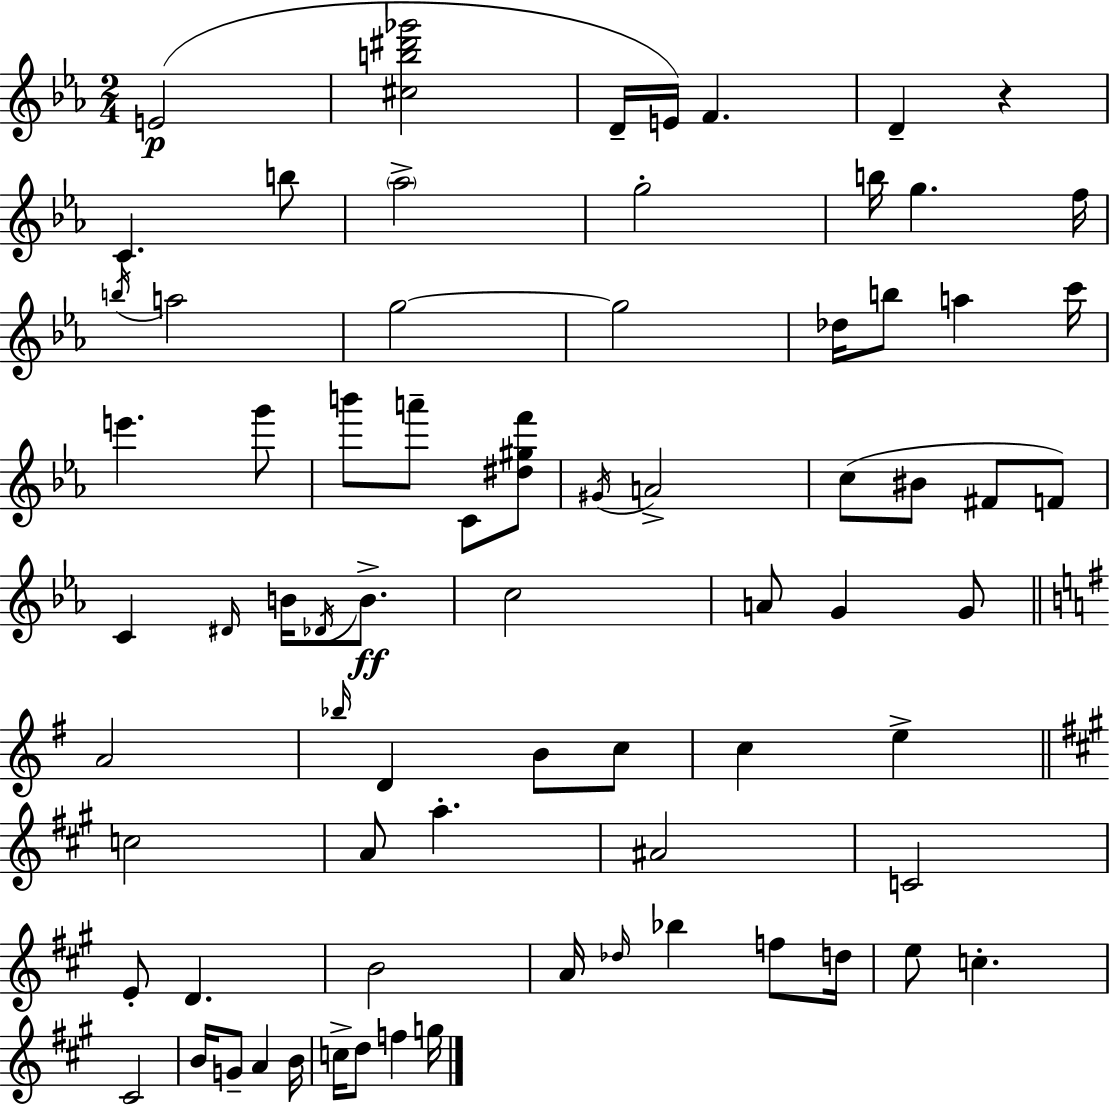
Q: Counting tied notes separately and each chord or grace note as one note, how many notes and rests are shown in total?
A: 74